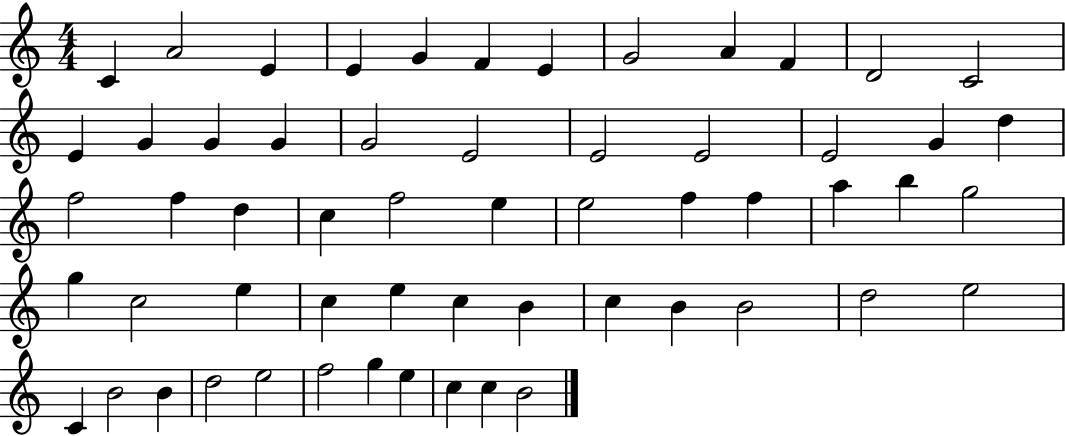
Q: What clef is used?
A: treble